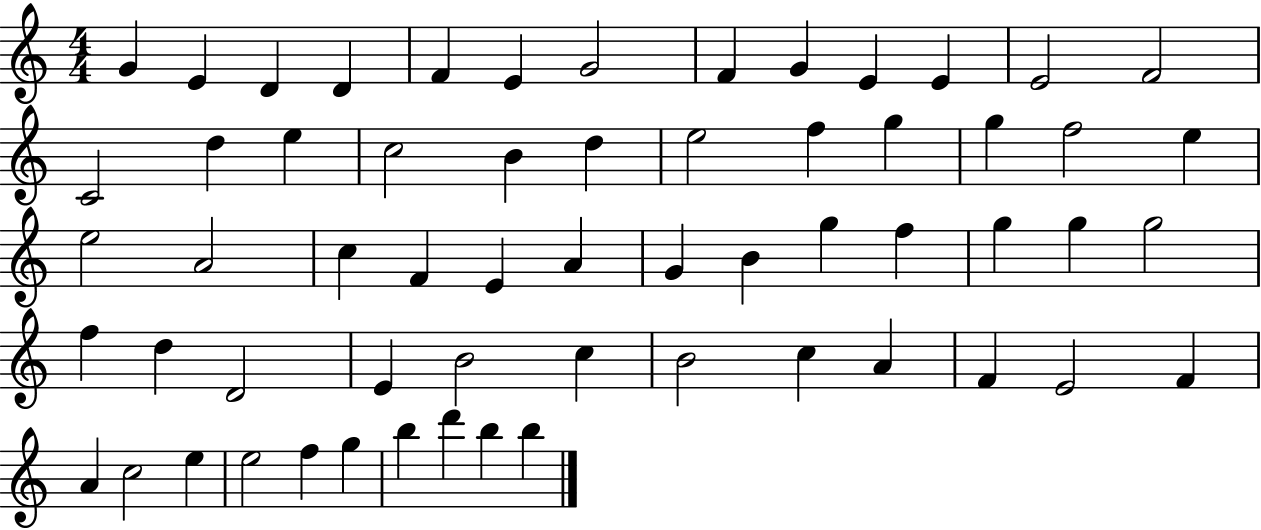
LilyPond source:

{
  \clef treble
  \numericTimeSignature
  \time 4/4
  \key c \major
  g'4 e'4 d'4 d'4 | f'4 e'4 g'2 | f'4 g'4 e'4 e'4 | e'2 f'2 | \break c'2 d''4 e''4 | c''2 b'4 d''4 | e''2 f''4 g''4 | g''4 f''2 e''4 | \break e''2 a'2 | c''4 f'4 e'4 a'4 | g'4 b'4 g''4 f''4 | g''4 g''4 g''2 | \break f''4 d''4 d'2 | e'4 b'2 c''4 | b'2 c''4 a'4 | f'4 e'2 f'4 | \break a'4 c''2 e''4 | e''2 f''4 g''4 | b''4 d'''4 b''4 b''4 | \bar "|."
}